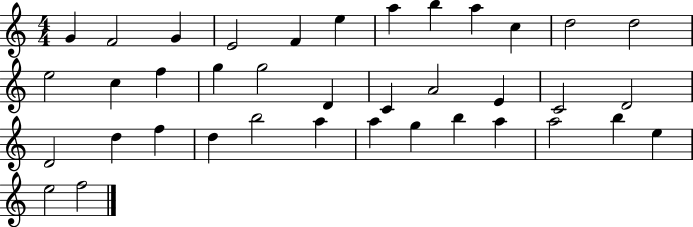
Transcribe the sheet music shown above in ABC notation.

X:1
T:
M:4/4
L:1/8
K:C
G2 F4 G2 | E4 F2 e2 | a2 b2 a2 c2 | d4 d4 |
e4 c2 f2 | g2 g4 D2 | C2 A4 E2 | C4 D4 |
D4 d2 f2 | d2 b4 a2 | a2 g2 b2 a2 | a4 b2 e2 |
e4 f4 |]